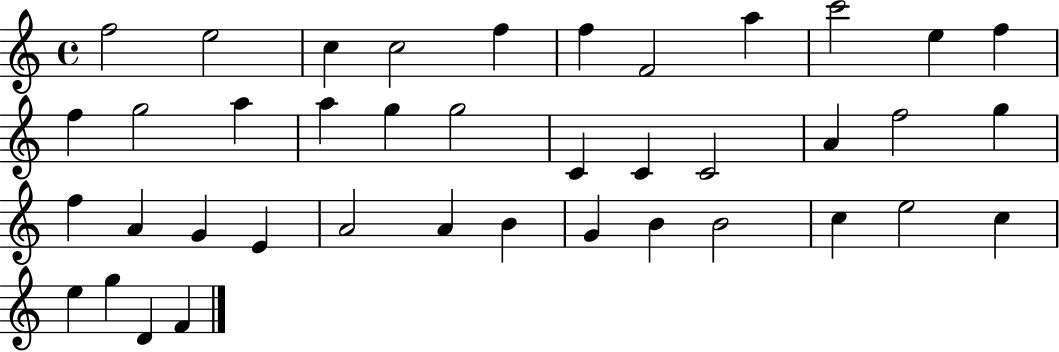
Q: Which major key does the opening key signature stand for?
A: C major